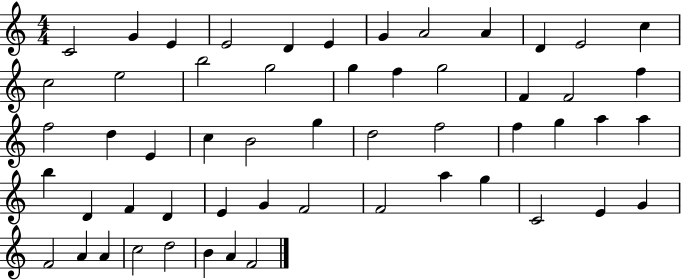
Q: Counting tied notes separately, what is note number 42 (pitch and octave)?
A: F4